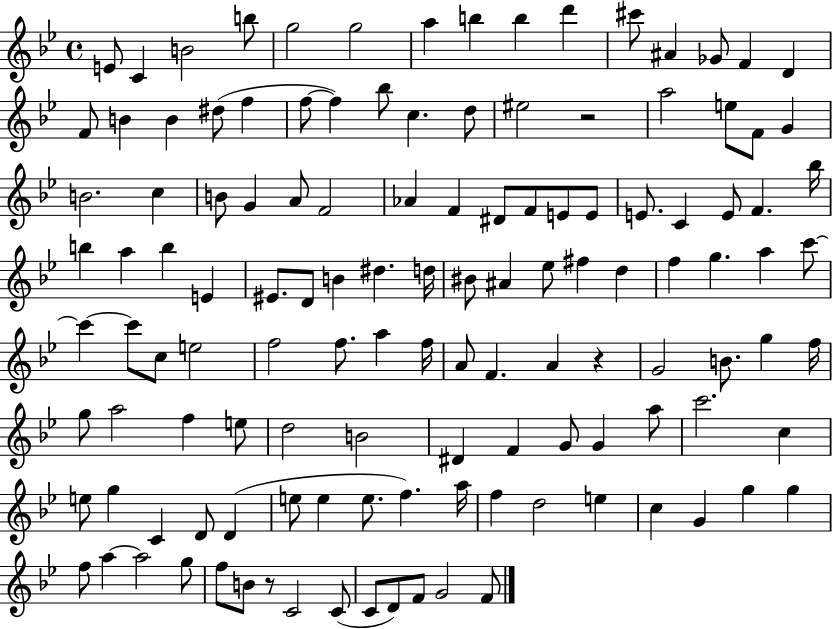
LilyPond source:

{
  \clef treble
  \time 4/4
  \defaultTimeSignature
  \key bes \major
  e'8 c'4 b'2 b''8 | g''2 g''2 | a''4 b''4 b''4 d'''4 | cis'''8 ais'4 ges'8 f'4 d'4 | \break f'8 b'4 b'4 dis''8( f''4 | f''8~ f''4) bes''8 c''4. d''8 | eis''2 r2 | a''2 e''8 f'8 g'4 | \break b'2. c''4 | b'8 g'4 a'8 f'2 | aes'4 f'4 dis'8 f'8 e'8 e'8 | e'8. c'4 e'8 f'4. bes''16 | \break b''4 a''4 b''4 e'4 | eis'8. d'8 b'4 dis''4. d''16 | bis'8 ais'4 ees''8 fis''4 d''4 | f''4 g''4. a''4 c'''8~ | \break c'''4~ c'''8 c''8 e''2 | f''2 f''8. a''4 f''16 | a'8 f'4. a'4 r4 | g'2 b'8. g''4 f''16 | \break g''8 a''2 f''4 e''8 | d''2 b'2 | dis'4 f'4 g'8 g'4 a''8 | c'''2. c''4 | \break e''8 g''4 c'4 d'8 d'4( | e''8 e''4 e''8. f''4.) a''16 | f''4 d''2 e''4 | c''4 g'4 g''4 g''4 | \break f''8 a''4~ a''2 g''8 | f''8 b'8 r8 c'2 c'8( | c'8 d'8) f'8 g'2 f'8 | \bar "|."
}